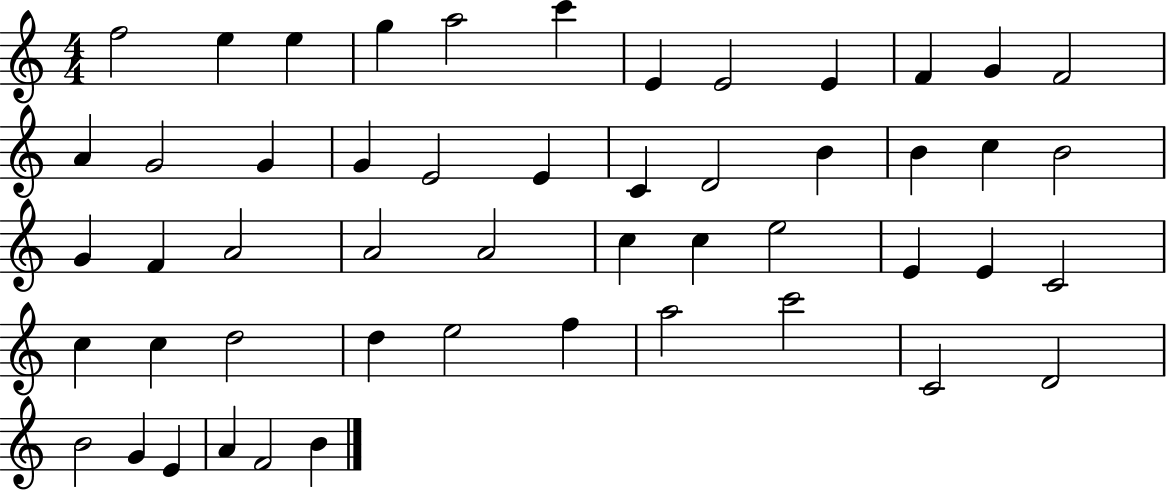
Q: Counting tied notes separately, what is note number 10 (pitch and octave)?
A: F4